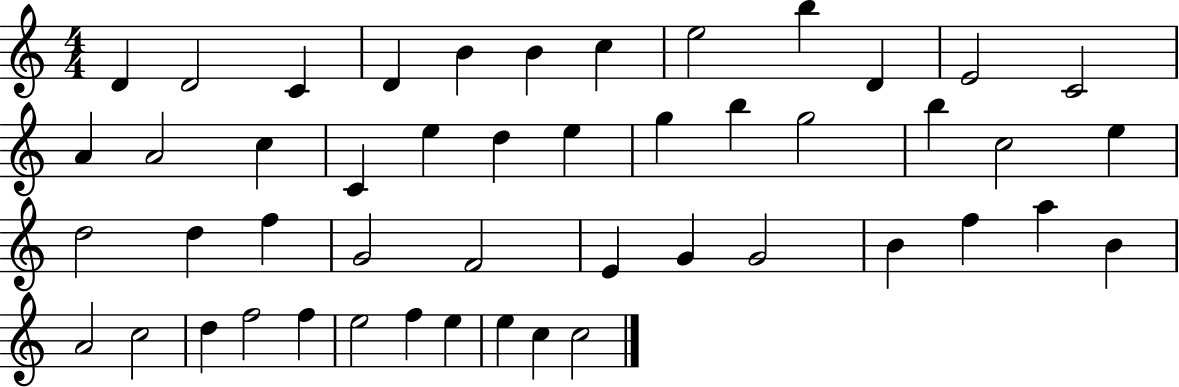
{
  \clef treble
  \numericTimeSignature
  \time 4/4
  \key c \major
  d'4 d'2 c'4 | d'4 b'4 b'4 c''4 | e''2 b''4 d'4 | e'2 c'2 | \break a'4 a'2 c''4 | c'4 e''4 d''4 e''4 | g''4 b''4 g''2 | b''4 c''2 e''4 | \break d''2 d''4 f''4 | g'2 f'2 | e'4 g'4 g'2 | b'4 f''4 a''4 b'4 | \break a'2 c''2 | d''4 f''2 f''4 | e''2 f''4 e''4 | e''4 c''4 c''2 | \break \bar "|."
}